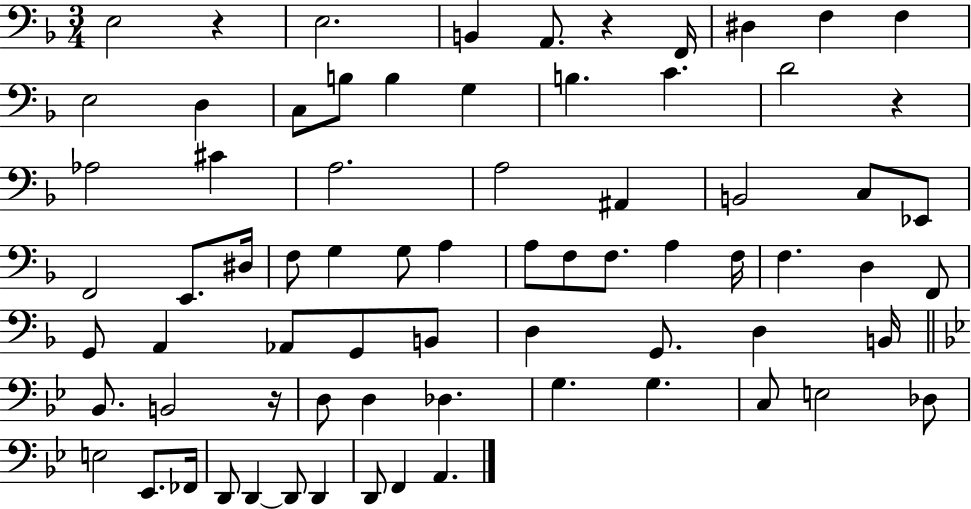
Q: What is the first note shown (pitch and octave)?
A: E3